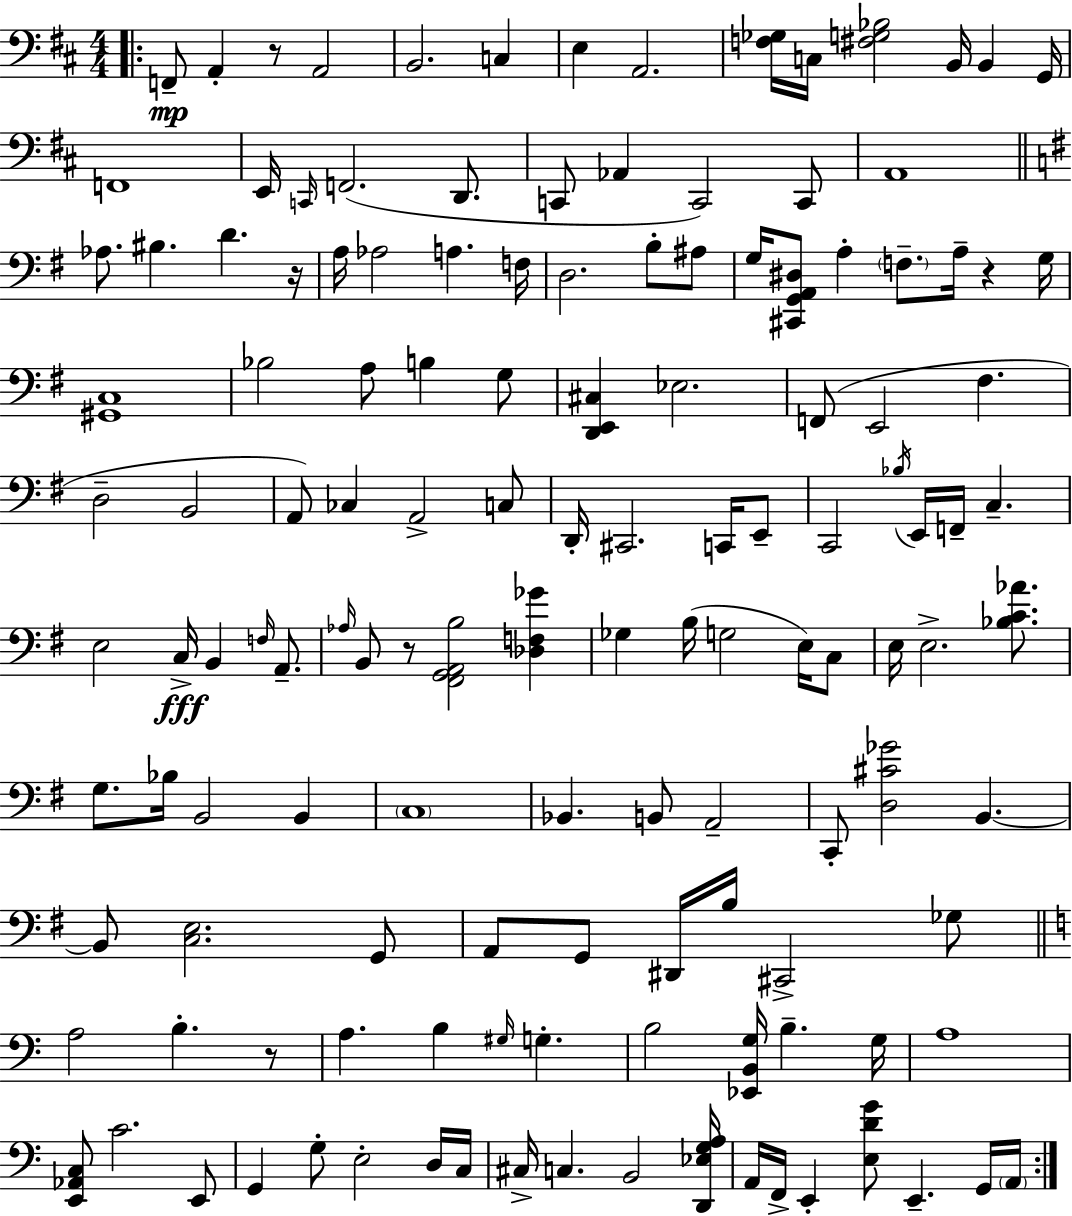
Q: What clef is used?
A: bass